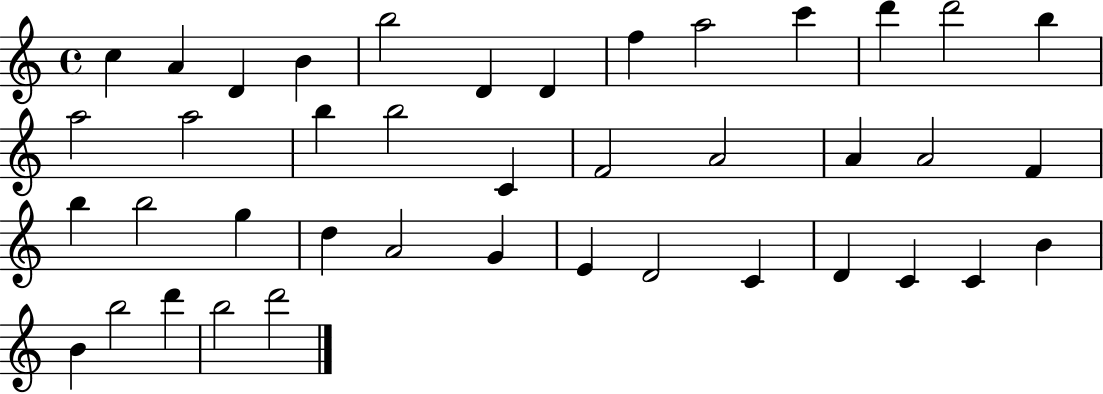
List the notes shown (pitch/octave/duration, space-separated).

C5/q A4/q D4/q B4/q B5/h D4/q D4/q F5/q A5/h C6/q D6/q D6/h B5/q A5/h A5/h B5/q B5/h C4/q F4/h A4/h A4/q A4/h F4/q B5/q B5/h G5/q D5/q A4/h G4/q E4/q D4/h C4/q D4/q C4/q C4/q B4/q B4/q B5/h D6/q B5/h D6/h